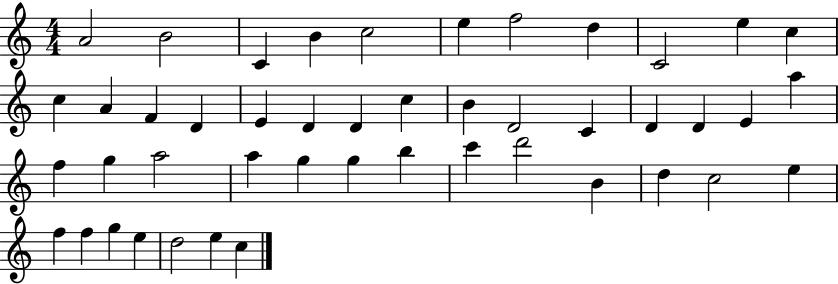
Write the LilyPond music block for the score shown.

{
  \clef treble
  \numericTimeSignature
  \time 4/4
  \key c \major
  a'2 b'2 | c'4 b'4 c''2 | e''4 f''2 d''4 | c'2 e''4 c''4 | \break c''4 a'4 f'4 d'4 | e'4 d'4 d'4 c''4 | b'4 d'2 c'4 | d'4 d'4 e'4 a''4 | \break f''4 g''4 a''2 | a''4 g''4 g''4 b''4 | c'''4 d'''2 b'4 | d''4 c''2 e''4 | \break f''4 f''4 g''4 e''4 | d''2 e''4 c''4 | \bar "|."
}